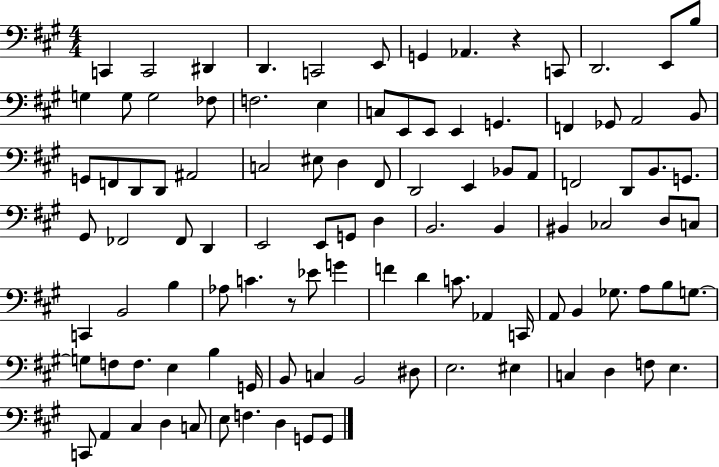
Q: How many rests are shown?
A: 2